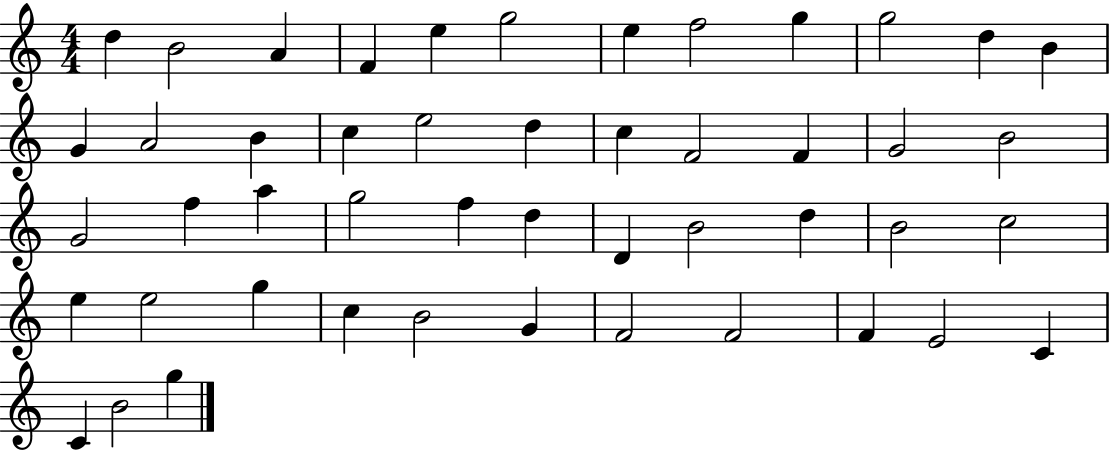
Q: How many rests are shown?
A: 0